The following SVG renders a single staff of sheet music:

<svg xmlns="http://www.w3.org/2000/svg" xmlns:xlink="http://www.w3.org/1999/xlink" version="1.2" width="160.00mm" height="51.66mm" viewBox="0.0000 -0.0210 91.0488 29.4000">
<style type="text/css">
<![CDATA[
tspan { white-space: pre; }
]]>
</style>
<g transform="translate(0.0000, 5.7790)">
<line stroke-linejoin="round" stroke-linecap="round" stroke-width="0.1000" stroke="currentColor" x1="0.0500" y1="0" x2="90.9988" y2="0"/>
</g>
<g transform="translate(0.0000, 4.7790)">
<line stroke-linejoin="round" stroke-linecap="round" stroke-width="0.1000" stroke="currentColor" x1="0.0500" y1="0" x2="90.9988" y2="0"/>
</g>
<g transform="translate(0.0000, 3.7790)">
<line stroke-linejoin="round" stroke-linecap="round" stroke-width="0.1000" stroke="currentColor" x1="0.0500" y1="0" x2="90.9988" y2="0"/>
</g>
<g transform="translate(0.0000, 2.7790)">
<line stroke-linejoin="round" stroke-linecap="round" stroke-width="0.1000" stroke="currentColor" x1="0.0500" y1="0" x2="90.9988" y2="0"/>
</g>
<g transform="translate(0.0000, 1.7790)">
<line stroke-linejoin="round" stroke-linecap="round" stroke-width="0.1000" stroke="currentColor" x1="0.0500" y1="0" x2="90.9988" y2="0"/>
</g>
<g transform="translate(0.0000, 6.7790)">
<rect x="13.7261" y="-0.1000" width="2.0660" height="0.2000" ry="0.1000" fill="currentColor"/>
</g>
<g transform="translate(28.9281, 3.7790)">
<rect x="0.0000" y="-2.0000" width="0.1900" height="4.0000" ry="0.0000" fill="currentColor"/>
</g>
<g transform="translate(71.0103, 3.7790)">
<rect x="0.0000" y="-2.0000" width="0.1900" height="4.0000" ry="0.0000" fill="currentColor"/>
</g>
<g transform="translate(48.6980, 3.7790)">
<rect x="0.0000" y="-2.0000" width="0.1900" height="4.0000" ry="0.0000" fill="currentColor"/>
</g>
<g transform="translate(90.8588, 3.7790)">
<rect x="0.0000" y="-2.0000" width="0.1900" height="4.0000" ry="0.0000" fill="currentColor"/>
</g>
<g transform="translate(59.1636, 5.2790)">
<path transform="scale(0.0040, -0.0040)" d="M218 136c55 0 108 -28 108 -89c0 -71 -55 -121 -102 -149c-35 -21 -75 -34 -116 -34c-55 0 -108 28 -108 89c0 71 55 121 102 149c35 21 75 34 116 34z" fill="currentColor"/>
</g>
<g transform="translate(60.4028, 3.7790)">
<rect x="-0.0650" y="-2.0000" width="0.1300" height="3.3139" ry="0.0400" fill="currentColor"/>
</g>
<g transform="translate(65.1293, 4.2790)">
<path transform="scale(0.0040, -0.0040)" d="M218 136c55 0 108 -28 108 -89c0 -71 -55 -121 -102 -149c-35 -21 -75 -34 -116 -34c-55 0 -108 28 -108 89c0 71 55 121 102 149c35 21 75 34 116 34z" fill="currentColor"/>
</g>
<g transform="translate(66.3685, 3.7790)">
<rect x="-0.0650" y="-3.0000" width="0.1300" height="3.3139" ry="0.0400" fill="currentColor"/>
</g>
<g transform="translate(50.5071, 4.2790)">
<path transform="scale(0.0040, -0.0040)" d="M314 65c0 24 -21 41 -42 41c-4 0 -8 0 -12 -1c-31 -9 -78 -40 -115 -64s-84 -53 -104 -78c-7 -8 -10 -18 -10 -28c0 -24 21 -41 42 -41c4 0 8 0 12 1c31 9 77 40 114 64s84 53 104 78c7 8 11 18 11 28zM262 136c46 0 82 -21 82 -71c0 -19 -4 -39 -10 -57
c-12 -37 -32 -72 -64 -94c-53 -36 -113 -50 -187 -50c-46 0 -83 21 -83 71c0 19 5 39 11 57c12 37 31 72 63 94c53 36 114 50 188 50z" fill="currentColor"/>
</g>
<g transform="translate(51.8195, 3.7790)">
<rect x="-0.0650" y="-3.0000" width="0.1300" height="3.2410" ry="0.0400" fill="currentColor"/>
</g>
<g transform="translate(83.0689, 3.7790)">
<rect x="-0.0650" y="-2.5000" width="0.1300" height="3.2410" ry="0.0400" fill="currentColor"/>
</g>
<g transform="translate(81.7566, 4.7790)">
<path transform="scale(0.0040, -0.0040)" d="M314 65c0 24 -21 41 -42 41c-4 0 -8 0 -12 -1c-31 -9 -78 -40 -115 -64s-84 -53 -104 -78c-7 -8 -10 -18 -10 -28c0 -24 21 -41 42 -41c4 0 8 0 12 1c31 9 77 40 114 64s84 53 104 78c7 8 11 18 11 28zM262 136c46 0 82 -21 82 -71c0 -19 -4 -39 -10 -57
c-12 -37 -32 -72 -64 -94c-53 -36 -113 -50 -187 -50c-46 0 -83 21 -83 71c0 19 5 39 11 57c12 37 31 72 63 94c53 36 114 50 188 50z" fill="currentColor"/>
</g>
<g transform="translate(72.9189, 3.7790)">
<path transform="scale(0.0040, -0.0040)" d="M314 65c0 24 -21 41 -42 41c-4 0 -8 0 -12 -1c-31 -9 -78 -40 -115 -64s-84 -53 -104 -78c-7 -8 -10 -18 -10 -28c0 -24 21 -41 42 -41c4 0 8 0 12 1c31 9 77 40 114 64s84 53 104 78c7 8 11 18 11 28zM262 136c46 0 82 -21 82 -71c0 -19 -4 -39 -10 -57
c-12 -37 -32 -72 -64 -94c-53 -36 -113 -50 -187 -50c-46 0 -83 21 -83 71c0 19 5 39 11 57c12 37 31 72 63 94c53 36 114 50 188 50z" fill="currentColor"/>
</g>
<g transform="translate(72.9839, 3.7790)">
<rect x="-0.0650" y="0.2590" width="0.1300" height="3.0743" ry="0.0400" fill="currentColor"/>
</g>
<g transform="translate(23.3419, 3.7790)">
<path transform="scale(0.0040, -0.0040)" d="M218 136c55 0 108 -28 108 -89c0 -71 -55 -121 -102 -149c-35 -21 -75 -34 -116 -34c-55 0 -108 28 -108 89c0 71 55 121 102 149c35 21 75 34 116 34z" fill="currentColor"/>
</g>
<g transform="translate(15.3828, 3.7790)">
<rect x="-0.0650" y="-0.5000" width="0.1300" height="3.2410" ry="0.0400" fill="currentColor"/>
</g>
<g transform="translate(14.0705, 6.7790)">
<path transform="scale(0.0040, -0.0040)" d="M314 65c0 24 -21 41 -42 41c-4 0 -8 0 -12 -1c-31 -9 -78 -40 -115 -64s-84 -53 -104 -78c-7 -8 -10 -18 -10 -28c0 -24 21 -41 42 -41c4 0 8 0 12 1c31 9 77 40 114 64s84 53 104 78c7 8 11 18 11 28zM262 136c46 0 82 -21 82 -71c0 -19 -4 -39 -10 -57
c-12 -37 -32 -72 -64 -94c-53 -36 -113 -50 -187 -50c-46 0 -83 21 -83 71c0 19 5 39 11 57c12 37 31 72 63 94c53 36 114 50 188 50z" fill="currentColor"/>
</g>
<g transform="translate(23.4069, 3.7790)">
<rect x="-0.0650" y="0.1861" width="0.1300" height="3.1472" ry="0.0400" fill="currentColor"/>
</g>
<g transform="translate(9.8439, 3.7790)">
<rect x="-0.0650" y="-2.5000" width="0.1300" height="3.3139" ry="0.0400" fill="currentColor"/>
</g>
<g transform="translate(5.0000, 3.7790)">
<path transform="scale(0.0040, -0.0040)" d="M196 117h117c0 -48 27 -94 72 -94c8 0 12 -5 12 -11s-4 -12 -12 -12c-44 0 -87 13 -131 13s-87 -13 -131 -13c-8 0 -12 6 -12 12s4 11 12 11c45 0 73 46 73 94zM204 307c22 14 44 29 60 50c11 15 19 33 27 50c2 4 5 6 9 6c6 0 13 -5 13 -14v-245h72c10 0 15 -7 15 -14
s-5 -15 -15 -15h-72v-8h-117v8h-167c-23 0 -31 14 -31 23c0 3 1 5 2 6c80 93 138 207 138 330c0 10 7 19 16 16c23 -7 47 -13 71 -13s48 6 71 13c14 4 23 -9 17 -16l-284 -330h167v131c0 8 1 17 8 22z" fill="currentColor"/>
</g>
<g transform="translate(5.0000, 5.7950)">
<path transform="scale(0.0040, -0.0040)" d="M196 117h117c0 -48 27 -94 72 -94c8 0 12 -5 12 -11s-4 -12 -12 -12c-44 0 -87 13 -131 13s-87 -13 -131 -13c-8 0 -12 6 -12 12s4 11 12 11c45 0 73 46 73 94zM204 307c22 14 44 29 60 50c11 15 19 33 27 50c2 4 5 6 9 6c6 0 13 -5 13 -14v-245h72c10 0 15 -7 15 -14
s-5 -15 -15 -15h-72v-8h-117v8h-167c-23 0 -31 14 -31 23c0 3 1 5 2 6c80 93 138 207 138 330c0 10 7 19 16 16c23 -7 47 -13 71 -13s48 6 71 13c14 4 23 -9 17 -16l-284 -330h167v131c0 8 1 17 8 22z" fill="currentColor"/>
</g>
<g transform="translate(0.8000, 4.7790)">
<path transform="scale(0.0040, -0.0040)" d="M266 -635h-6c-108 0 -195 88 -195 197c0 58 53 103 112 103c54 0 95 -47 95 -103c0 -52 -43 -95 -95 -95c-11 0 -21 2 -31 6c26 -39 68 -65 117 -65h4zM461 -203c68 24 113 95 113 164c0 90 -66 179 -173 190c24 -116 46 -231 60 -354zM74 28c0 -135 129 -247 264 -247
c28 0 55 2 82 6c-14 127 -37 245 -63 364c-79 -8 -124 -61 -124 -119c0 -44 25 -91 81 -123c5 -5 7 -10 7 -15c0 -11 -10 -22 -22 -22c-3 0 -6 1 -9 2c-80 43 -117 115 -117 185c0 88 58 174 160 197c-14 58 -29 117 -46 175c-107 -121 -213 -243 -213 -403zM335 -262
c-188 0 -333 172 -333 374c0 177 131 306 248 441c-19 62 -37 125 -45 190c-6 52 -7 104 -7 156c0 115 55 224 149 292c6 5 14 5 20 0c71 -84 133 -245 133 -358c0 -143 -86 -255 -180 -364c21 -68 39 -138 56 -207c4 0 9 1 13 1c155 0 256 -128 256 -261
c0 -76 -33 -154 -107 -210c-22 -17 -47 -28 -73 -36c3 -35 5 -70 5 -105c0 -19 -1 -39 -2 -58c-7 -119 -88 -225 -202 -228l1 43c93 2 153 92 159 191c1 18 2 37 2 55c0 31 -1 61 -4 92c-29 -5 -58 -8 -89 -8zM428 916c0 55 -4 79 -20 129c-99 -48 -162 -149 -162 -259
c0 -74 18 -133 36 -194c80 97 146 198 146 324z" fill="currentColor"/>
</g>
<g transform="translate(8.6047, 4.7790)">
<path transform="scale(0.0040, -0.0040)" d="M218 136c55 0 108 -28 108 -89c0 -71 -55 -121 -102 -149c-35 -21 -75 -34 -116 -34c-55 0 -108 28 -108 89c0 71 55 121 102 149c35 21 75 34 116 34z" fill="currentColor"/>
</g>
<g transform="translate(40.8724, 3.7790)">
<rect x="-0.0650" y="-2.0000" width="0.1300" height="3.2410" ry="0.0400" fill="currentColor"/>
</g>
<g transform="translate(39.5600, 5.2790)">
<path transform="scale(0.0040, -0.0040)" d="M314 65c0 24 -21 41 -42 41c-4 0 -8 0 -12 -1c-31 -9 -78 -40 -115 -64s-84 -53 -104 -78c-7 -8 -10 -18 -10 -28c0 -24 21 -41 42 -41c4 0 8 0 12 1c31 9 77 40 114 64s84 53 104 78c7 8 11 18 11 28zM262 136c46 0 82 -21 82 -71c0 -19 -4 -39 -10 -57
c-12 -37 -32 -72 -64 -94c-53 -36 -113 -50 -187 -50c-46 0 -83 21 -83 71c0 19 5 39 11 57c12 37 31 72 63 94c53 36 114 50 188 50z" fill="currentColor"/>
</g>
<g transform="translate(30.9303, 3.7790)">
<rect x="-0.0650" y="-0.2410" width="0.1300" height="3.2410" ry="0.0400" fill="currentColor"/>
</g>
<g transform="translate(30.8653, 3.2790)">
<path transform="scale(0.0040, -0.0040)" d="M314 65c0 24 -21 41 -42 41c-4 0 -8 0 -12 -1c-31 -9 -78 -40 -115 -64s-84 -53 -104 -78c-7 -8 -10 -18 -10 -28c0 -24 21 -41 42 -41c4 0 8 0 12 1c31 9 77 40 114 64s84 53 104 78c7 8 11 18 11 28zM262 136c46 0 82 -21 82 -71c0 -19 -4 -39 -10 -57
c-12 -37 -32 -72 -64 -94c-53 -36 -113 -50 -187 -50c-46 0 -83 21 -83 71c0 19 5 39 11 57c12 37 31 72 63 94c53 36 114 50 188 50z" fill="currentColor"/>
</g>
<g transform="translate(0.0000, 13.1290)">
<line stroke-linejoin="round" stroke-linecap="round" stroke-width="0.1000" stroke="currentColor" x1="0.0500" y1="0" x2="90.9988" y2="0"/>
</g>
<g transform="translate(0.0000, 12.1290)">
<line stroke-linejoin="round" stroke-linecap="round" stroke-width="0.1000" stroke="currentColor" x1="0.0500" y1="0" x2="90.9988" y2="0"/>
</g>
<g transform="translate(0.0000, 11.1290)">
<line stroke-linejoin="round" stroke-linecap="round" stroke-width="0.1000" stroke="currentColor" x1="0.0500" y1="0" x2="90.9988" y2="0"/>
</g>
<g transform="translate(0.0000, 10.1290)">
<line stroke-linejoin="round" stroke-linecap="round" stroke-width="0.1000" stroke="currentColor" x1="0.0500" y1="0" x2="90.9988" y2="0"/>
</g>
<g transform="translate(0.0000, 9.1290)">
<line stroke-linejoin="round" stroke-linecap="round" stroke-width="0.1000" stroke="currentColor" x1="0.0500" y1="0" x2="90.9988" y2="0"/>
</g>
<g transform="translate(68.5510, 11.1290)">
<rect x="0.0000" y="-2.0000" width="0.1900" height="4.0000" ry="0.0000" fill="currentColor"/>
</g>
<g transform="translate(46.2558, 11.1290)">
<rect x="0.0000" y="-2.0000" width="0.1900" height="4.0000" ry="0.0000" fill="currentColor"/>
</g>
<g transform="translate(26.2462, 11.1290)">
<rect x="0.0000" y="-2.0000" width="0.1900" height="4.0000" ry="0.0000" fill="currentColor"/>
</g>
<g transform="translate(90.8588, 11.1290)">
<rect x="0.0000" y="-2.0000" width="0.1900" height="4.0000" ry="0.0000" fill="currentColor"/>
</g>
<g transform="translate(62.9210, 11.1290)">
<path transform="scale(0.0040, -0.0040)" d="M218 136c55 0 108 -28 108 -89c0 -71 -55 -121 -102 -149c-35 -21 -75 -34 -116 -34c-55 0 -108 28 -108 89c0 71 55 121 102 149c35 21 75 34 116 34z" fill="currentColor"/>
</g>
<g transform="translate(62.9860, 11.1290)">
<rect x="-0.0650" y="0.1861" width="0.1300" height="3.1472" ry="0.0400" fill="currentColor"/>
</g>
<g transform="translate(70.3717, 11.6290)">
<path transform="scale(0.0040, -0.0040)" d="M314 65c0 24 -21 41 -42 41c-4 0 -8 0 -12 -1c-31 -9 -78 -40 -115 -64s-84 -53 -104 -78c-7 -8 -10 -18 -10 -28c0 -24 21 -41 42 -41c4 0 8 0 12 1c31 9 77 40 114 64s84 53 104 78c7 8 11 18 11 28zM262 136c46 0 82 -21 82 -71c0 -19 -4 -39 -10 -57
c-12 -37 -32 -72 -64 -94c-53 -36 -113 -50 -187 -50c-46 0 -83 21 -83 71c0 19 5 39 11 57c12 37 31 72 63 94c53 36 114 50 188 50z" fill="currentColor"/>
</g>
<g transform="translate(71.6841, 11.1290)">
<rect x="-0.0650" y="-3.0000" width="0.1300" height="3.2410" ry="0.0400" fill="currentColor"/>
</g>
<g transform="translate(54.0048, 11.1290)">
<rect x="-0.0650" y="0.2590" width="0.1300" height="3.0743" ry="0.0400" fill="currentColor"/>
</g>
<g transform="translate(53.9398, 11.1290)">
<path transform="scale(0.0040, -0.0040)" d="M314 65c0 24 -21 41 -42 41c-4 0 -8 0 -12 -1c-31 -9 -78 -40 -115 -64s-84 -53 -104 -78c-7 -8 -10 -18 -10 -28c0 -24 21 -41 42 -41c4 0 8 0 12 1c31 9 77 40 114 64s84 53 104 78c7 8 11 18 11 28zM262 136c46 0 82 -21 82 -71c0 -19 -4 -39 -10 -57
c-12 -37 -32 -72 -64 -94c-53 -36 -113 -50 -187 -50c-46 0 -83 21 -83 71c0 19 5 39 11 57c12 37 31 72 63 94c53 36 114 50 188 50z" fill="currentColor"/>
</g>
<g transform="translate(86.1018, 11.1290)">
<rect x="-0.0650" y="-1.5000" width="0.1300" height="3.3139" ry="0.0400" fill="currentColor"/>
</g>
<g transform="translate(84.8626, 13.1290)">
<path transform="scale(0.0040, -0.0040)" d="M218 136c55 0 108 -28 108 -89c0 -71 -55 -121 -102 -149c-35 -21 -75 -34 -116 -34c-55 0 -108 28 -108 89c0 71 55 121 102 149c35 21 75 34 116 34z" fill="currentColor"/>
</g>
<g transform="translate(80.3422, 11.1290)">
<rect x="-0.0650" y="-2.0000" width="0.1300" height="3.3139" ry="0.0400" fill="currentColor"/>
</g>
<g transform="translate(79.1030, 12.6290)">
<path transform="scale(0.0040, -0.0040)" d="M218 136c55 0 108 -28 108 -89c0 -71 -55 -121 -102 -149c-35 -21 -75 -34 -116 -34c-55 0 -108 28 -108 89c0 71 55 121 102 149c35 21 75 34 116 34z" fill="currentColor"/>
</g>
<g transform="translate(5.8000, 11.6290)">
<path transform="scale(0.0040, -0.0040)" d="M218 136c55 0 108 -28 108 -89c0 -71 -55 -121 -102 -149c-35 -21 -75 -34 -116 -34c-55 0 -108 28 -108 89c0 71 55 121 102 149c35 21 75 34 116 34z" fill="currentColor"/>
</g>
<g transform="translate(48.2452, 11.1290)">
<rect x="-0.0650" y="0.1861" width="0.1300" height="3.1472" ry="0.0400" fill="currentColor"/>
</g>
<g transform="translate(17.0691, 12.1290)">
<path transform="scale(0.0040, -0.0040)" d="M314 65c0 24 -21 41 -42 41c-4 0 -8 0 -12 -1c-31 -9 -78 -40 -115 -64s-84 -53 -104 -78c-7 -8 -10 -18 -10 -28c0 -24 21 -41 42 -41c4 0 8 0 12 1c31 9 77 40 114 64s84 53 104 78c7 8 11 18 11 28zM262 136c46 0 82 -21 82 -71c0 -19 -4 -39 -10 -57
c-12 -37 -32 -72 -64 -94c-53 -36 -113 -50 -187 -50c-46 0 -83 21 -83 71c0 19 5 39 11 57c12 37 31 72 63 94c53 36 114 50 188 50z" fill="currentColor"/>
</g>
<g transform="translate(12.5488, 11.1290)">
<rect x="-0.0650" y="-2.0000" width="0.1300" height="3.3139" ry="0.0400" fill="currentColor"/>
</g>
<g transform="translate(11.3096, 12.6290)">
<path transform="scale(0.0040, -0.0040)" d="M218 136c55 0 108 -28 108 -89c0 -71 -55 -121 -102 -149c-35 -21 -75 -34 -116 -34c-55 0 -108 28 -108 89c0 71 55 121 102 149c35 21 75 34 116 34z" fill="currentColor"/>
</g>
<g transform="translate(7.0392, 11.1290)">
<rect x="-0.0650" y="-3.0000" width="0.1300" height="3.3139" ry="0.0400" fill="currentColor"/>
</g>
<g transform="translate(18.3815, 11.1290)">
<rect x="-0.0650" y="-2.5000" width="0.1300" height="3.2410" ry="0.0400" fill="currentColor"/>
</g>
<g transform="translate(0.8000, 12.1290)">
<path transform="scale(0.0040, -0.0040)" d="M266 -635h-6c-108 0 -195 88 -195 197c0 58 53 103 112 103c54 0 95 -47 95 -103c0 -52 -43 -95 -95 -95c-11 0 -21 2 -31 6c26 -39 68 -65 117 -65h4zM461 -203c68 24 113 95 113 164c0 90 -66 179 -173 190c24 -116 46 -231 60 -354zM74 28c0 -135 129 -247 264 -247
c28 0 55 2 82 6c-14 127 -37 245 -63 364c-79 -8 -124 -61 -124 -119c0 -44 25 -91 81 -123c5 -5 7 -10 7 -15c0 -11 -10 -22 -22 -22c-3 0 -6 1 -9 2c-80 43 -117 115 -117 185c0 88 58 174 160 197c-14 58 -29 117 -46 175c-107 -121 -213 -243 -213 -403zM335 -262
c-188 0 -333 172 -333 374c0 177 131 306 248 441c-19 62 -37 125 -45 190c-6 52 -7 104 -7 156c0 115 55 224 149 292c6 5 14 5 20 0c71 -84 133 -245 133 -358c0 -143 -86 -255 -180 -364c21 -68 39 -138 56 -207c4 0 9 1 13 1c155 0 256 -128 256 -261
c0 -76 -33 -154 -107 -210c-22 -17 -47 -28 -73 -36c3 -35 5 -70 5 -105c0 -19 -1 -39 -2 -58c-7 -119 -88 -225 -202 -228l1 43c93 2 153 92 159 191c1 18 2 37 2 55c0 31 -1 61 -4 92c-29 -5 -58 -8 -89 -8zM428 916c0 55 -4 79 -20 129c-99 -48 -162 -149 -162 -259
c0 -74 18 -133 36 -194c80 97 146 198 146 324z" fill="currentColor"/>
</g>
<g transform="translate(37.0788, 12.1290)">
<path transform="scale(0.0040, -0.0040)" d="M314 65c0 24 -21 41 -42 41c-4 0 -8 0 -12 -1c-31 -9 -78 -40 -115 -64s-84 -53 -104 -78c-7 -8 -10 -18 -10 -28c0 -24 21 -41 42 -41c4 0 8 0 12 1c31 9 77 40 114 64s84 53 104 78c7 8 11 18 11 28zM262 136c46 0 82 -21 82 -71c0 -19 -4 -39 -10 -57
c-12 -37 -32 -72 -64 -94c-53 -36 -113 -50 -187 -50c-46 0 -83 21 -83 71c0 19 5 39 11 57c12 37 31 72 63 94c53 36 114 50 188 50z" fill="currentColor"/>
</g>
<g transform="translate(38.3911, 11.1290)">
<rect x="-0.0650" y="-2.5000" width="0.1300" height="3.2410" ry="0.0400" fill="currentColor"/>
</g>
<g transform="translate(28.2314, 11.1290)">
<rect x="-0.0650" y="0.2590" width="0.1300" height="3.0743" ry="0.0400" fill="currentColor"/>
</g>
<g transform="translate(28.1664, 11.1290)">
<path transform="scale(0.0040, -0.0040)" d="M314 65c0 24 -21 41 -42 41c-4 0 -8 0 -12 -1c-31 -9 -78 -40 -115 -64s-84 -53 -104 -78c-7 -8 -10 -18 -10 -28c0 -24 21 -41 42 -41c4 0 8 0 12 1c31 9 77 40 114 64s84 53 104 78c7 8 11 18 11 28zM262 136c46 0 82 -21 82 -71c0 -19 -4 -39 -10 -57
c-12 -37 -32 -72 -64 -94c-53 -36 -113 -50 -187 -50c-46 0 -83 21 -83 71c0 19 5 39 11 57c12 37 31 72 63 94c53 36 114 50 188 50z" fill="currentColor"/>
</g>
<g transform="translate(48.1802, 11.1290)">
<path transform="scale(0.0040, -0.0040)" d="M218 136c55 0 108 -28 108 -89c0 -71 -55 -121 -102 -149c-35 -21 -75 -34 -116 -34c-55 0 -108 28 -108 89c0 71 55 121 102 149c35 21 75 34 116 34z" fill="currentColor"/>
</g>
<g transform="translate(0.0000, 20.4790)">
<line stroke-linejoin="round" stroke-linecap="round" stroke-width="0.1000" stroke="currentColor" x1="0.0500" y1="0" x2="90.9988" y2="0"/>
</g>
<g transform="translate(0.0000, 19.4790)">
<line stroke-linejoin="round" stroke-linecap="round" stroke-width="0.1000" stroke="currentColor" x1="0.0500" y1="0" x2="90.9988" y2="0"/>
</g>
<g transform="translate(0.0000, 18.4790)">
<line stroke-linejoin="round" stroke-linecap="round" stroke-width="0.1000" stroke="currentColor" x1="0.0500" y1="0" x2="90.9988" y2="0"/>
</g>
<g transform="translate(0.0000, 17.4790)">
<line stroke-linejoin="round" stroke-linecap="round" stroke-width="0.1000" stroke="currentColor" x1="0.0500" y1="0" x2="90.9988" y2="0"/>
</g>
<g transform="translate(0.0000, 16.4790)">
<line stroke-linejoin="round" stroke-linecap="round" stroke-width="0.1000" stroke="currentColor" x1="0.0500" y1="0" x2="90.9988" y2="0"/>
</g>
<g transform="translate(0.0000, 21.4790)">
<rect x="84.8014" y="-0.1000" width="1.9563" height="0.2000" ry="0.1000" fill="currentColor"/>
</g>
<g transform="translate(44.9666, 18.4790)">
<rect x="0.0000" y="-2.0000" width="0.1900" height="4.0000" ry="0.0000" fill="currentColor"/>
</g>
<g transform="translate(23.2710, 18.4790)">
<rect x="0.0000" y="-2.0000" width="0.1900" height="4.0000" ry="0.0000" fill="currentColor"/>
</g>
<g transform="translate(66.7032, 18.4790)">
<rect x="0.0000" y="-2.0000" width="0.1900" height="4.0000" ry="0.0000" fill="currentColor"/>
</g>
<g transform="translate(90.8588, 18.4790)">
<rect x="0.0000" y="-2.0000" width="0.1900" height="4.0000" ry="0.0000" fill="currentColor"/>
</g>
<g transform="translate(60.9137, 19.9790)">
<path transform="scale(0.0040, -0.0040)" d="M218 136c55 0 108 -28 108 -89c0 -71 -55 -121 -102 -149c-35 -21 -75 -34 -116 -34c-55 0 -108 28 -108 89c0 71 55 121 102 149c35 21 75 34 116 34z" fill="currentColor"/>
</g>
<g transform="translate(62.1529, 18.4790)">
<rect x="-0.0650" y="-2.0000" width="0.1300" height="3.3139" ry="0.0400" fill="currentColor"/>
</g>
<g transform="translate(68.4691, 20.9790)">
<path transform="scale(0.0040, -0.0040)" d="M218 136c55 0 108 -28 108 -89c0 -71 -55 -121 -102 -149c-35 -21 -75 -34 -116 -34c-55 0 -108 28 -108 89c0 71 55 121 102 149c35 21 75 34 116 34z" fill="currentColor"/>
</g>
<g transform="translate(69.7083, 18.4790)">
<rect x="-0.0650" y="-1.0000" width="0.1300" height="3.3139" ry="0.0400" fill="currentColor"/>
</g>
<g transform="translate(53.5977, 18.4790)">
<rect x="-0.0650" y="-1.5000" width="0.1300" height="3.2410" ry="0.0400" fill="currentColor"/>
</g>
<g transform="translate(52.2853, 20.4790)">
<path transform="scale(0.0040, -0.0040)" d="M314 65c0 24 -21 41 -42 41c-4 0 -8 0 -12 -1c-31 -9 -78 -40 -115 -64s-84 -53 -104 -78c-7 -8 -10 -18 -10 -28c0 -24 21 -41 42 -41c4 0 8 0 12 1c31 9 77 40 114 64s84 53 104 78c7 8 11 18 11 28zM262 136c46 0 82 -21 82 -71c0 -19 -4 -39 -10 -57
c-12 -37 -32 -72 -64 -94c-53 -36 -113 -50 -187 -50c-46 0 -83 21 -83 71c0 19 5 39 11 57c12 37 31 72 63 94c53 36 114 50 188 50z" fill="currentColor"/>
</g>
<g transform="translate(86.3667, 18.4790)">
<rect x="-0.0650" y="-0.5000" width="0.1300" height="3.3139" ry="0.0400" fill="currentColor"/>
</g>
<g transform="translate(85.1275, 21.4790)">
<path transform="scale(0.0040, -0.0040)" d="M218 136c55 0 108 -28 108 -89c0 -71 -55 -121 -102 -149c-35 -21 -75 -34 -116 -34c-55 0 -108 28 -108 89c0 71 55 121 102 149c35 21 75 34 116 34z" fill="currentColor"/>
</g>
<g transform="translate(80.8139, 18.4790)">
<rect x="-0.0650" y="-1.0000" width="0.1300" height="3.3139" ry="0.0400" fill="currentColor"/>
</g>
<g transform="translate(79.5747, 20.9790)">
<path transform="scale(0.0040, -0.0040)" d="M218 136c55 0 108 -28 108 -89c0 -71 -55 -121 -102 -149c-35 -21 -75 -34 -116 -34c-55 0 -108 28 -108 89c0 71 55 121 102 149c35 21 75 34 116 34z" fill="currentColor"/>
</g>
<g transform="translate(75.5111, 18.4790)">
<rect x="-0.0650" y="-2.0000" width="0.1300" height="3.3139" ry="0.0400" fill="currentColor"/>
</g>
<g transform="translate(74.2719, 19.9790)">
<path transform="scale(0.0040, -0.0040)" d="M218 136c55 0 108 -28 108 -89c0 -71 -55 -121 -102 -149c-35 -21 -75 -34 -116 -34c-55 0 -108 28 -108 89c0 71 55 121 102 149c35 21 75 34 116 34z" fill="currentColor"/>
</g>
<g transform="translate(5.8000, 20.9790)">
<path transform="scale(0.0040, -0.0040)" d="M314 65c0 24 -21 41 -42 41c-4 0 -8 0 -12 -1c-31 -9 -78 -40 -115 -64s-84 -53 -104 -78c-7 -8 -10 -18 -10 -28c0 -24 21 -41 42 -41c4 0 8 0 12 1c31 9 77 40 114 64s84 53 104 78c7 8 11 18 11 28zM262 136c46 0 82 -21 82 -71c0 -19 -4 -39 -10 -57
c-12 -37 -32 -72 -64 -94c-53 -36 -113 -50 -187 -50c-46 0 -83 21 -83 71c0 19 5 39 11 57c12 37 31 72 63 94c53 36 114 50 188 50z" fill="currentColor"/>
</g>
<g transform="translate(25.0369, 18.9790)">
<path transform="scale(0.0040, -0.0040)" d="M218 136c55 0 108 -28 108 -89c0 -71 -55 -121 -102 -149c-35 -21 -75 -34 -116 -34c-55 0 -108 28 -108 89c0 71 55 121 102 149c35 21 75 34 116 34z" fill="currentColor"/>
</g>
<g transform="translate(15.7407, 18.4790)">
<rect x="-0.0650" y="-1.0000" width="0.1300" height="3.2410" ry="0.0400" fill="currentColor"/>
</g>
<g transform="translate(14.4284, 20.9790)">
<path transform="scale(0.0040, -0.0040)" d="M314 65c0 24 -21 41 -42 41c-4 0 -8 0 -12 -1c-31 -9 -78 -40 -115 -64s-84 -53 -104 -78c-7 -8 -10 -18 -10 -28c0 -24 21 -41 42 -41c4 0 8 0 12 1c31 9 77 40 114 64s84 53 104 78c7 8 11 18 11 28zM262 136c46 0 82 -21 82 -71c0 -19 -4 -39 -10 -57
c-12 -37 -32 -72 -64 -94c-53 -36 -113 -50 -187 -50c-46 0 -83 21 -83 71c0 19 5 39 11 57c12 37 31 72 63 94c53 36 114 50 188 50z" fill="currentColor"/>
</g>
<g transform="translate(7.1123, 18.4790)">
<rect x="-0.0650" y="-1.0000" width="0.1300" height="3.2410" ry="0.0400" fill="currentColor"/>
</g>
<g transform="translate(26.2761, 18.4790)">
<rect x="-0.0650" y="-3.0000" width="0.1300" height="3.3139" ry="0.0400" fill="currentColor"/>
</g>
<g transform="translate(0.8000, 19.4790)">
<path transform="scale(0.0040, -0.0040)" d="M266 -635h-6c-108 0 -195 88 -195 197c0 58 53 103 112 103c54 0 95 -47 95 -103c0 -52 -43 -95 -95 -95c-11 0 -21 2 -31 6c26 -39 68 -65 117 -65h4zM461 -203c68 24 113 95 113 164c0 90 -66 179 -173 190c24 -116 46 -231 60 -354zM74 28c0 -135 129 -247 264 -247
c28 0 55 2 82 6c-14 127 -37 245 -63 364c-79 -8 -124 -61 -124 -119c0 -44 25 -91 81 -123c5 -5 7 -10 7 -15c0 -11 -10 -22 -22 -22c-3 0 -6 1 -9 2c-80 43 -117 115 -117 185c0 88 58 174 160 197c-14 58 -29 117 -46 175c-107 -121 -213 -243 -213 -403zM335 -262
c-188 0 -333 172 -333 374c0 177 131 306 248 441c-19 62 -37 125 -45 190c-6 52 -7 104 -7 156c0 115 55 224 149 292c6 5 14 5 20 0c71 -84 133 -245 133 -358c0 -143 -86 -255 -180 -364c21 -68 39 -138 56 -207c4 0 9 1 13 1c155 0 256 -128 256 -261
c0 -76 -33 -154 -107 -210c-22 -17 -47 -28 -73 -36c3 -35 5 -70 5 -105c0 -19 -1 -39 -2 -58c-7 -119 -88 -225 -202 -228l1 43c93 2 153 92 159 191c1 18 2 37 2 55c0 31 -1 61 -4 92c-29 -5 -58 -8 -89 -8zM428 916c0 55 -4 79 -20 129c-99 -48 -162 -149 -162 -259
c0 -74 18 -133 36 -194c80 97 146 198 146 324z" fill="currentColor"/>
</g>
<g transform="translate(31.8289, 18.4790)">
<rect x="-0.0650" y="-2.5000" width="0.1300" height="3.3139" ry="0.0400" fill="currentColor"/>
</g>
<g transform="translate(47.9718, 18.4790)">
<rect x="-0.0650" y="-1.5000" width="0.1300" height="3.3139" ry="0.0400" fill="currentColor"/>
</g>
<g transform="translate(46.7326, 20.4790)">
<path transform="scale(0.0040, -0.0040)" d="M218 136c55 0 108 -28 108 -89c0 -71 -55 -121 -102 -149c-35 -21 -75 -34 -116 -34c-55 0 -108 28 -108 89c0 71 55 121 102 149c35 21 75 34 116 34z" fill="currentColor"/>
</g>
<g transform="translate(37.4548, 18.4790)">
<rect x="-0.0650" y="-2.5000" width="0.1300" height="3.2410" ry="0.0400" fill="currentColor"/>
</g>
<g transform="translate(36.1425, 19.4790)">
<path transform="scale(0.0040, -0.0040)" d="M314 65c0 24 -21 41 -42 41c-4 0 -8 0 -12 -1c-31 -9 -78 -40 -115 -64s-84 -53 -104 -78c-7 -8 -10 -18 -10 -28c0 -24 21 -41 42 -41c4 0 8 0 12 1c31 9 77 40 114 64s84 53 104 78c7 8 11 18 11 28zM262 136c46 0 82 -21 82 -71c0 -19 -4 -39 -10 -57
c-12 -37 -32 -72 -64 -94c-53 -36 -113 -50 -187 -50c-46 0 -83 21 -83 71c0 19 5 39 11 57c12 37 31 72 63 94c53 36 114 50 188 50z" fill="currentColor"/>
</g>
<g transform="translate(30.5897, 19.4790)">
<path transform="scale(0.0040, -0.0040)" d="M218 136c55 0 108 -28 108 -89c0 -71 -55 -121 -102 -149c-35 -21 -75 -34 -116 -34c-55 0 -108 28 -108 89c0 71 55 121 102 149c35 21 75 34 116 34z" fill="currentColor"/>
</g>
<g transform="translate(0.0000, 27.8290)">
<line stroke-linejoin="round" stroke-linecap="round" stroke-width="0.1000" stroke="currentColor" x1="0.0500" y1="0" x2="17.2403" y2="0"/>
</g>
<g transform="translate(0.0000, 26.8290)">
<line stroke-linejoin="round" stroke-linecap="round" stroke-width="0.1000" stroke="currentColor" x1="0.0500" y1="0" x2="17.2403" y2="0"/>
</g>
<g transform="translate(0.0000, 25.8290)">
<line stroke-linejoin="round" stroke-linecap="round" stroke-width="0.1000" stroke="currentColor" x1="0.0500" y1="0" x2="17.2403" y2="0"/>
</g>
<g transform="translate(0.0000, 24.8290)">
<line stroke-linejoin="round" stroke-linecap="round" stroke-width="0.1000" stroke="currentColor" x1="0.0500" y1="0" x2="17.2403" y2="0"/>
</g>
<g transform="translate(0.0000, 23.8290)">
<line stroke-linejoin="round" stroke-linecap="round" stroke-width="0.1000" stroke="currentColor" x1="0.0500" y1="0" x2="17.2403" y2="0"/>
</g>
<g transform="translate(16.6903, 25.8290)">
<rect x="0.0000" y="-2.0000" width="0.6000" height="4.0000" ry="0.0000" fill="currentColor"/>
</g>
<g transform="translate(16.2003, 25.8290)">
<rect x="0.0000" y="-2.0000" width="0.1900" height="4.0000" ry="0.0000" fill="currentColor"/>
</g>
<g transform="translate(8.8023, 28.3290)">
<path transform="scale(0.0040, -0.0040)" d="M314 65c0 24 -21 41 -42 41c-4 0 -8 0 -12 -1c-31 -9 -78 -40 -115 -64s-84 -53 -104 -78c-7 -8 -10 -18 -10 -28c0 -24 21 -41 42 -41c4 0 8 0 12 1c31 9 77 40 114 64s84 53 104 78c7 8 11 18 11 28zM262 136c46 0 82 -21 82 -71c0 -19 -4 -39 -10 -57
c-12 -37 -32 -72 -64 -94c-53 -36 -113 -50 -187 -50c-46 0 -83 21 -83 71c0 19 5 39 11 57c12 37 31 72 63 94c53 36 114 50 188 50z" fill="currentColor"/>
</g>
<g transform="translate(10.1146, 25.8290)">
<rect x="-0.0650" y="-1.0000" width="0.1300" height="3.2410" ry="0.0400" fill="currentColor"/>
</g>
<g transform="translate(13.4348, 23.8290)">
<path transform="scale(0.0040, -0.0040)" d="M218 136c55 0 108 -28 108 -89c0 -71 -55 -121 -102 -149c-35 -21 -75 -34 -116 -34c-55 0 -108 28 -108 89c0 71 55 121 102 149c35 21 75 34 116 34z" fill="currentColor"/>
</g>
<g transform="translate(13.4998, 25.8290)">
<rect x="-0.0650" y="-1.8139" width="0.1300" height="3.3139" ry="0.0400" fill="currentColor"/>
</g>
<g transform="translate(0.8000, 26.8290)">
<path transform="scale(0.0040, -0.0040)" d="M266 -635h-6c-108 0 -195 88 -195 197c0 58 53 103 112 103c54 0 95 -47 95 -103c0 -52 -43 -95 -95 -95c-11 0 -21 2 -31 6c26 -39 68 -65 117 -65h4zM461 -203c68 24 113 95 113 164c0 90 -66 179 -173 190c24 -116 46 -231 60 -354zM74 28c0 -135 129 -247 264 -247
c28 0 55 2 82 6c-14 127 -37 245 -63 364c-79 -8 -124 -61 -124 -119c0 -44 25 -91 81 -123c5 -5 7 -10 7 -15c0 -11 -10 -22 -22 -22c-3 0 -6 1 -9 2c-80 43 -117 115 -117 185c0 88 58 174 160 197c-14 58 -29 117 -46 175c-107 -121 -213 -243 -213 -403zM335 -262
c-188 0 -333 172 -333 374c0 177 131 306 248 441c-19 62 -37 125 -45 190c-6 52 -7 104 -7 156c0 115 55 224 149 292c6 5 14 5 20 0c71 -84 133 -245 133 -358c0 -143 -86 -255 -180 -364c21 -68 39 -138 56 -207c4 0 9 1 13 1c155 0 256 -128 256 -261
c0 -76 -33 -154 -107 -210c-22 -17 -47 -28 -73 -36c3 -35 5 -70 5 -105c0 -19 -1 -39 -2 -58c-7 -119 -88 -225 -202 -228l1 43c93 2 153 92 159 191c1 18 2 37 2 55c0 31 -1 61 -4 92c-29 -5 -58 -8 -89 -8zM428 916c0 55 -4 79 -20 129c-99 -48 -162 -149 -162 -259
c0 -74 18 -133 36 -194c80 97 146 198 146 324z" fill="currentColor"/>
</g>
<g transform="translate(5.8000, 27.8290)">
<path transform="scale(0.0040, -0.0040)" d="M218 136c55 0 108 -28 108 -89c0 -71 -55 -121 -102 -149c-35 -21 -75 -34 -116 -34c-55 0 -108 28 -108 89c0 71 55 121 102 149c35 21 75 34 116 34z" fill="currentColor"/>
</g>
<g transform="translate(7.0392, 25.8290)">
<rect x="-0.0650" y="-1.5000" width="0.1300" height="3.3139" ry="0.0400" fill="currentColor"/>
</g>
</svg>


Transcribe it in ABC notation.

X:1
T:
M:4/4
L:1/8
K:C
G2 C4 B2 | c4 F4 | A4 F2 A2 | B4 G4 |
A2 F2 G4 | B4 G4 | B2 B4 B2 | A4 F2 E2 |
D4 D4 | A2 G2 G4 | E2 E4 F2 | D2 F2 D2 C2 |
E2 D4 f2 |]